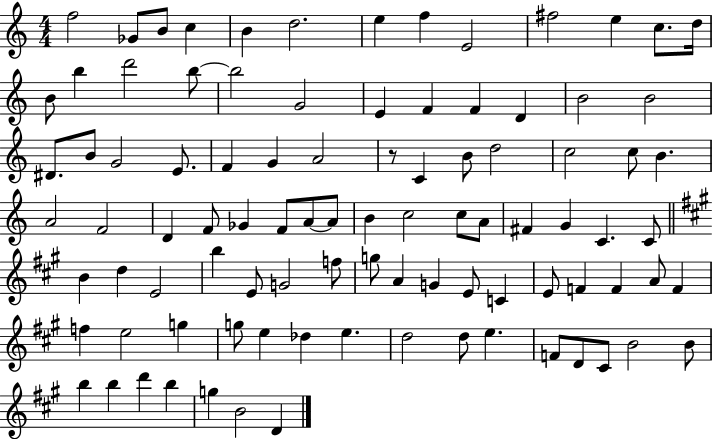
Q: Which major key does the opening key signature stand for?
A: C major